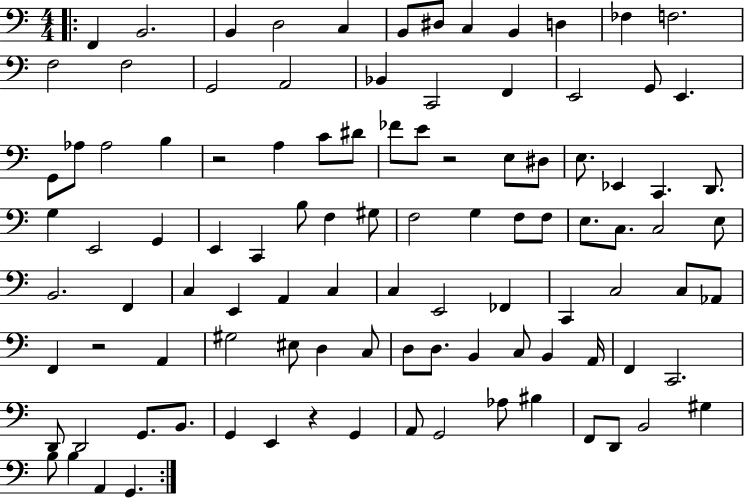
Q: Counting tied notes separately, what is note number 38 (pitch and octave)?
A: G3